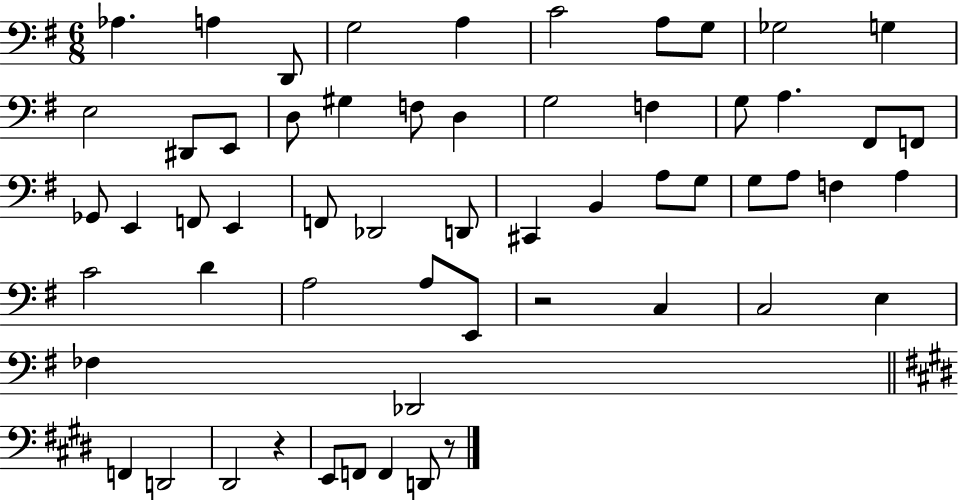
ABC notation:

X:1
T:
M:6/8
L:1/8
K:G clef=bass
_A,3 =A,2 D,, | G,4 A,2 | C4 A, G, | _G,4 =G,2 |
E,4 ^D,, E,, | D, ^G,2 =F, D,2 | G,4 =F,2 | G, A,3 F,, =F,, |
_G,, E,,2 =F,, E,,2 | =F,, _D,,4 =D,, | ^C,,2 B,,2 A, G, | G, A, =F,2 A,2 |
C4 D2 | A,4 A, E,, | z4 C,2 | C,4 E,2 |
_F,2 _D,,4 ||
K:E clef=bass
=F,,2 =D,,4 | D,,4 z2 | E,, =F,, =F,,2 =D,, z |]